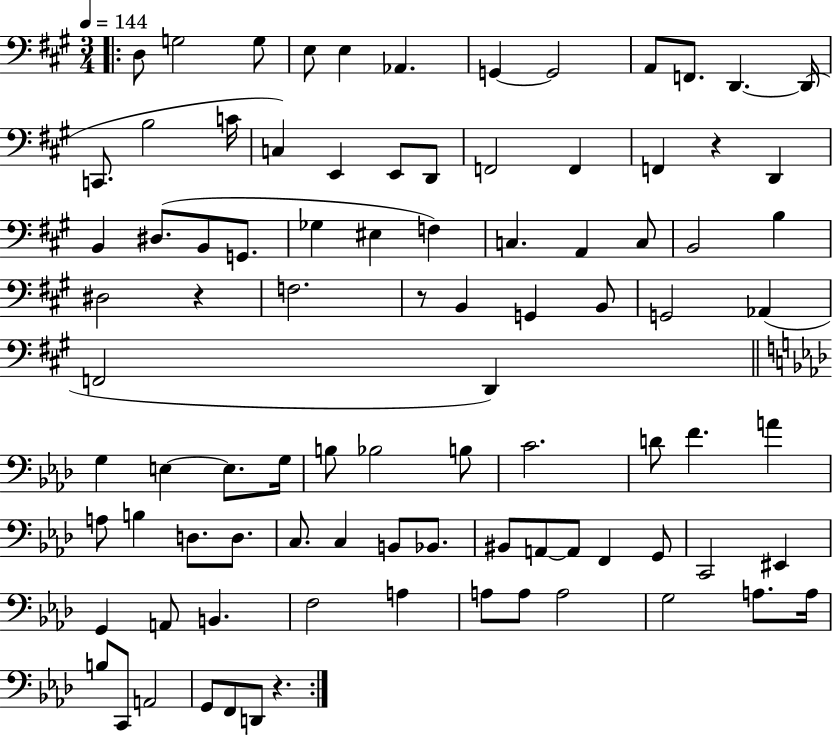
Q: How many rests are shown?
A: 4